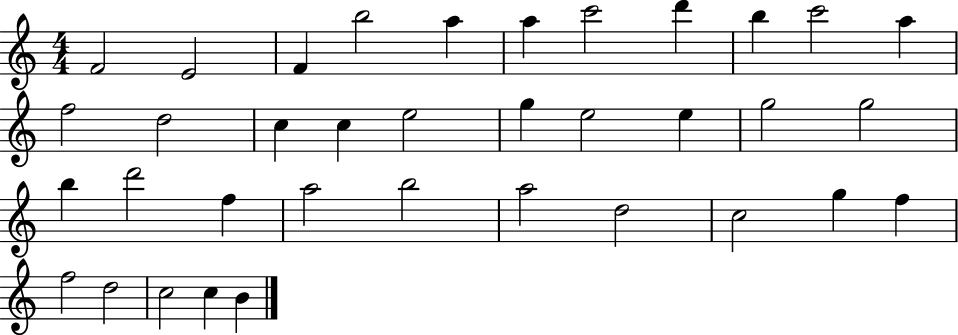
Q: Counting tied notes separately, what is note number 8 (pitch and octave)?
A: D6